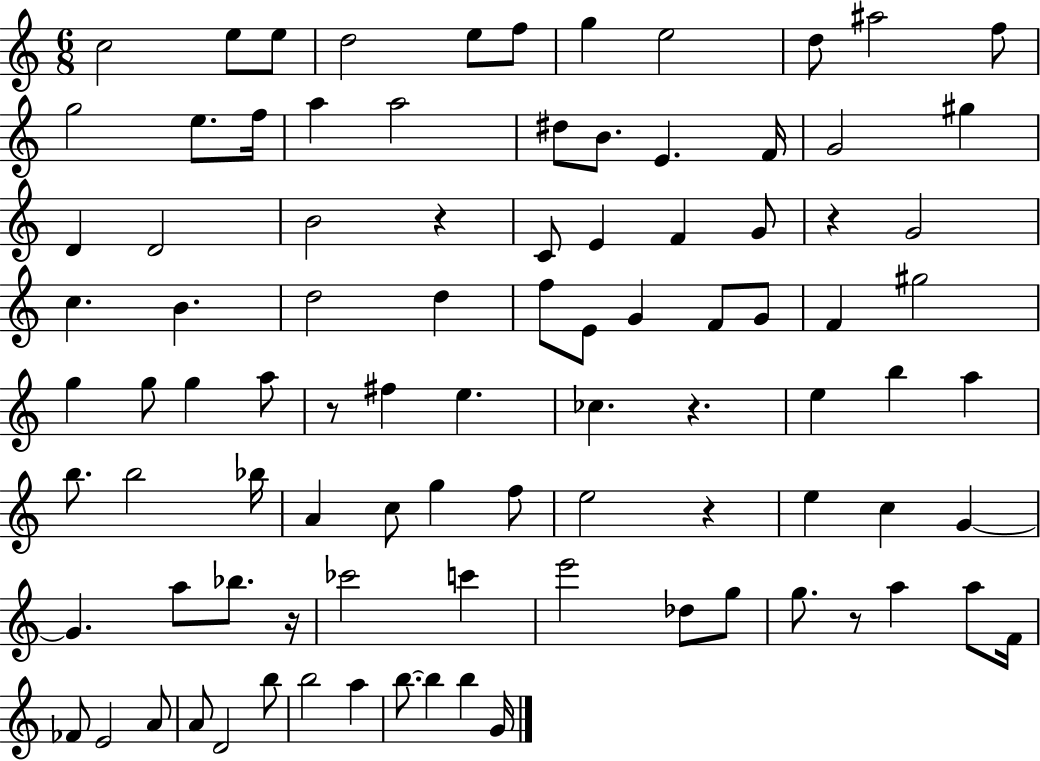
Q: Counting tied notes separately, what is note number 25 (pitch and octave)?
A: B4